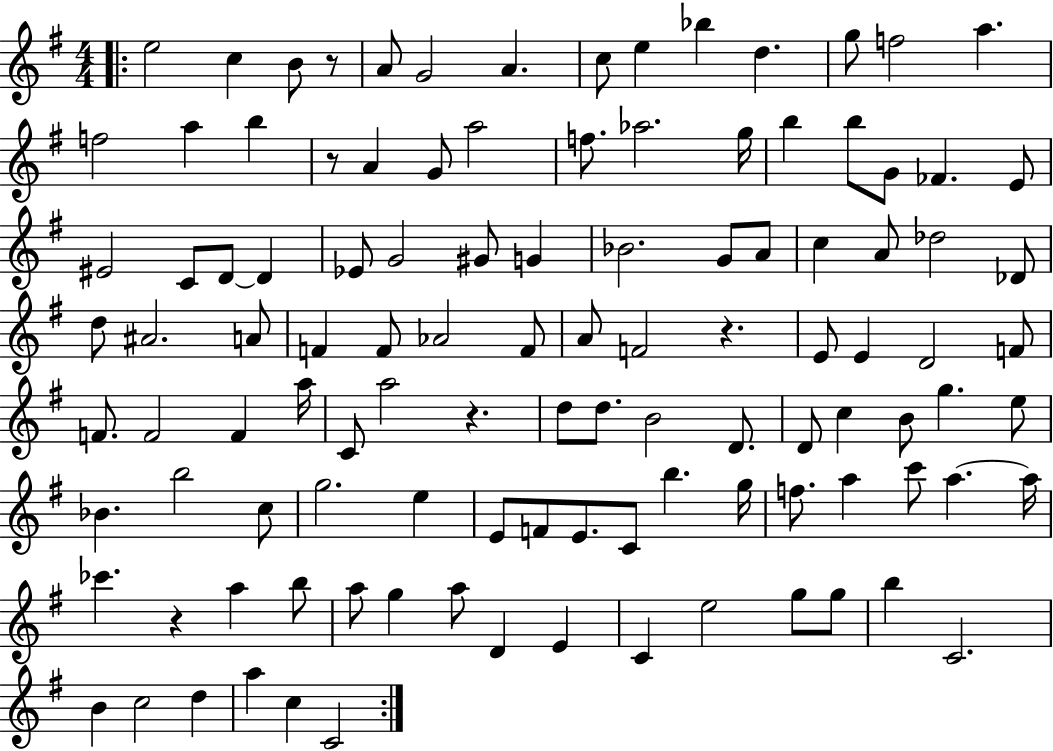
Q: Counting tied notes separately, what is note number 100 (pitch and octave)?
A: C4